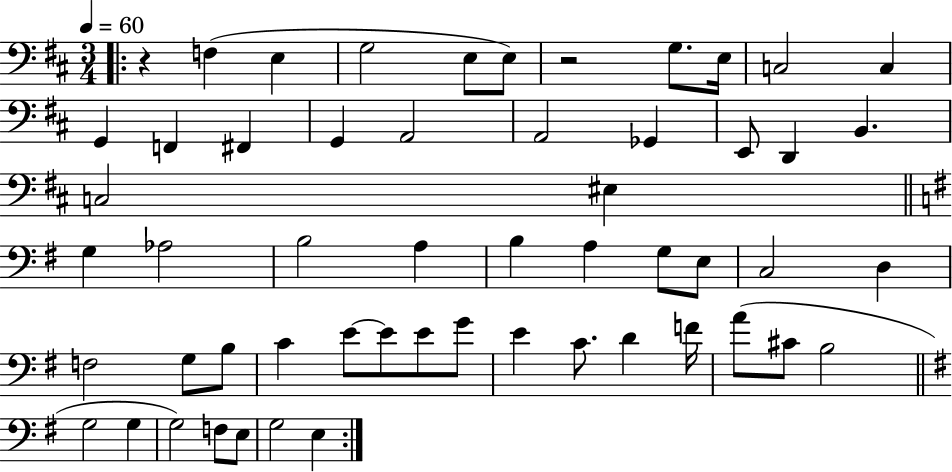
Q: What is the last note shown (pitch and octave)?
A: E3